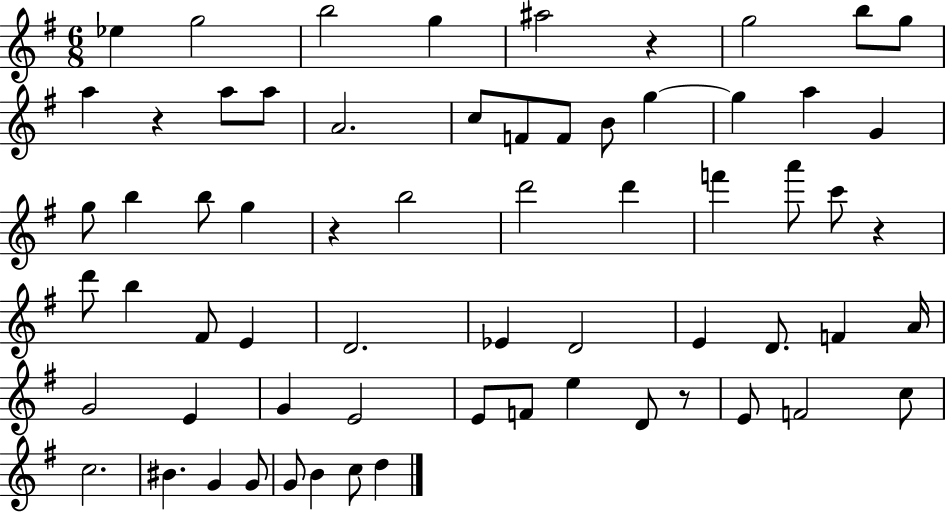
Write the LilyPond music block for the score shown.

{
  \clef treble
  \numericTimeSignature
  \time 6/8
  \key g \major
  ees''4 g''2 | b''2 g''4 | ais''2 r4 | g''2 b''8 g''8 | \break a''4 r4 a''8 a''8 | a'2. | c''8 f'8 f'8 b'8 g''4~ | g''4 a''4 g'4 | \break g''8 b''4 b''8 g''4 | r4 b''2 | d'''2 d'''4 | f'''4 a'''8 c'''8 r4 | \break d'''8 b''4 fis'8 e'4 | d'2. | ees'4 d'2 | e'4 d'8. f'4 a'16 | \break g'2 e'4 | g'4 e'2 | e'8 f'8 e''4 d'8 r8 | e'8 f'2 c''8 | \break c''2. | bis'4. g'4 g'8 | g'8 b'4 c''8 d''4 | \bar "|."
}